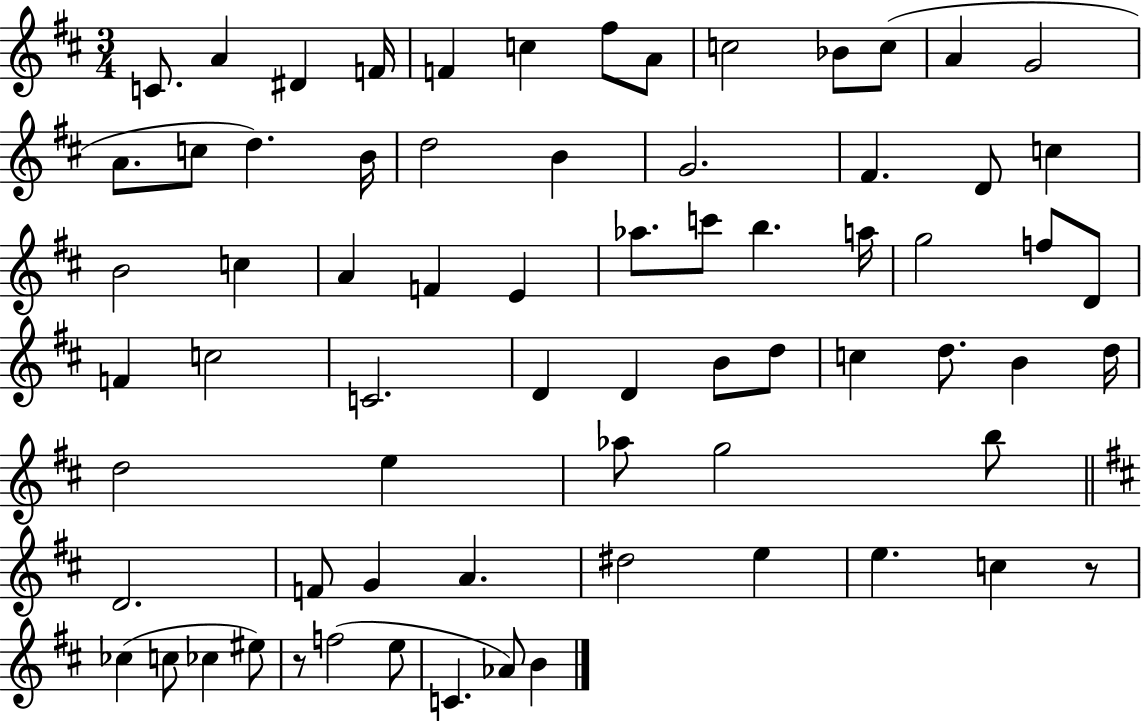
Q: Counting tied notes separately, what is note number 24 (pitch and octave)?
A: B4